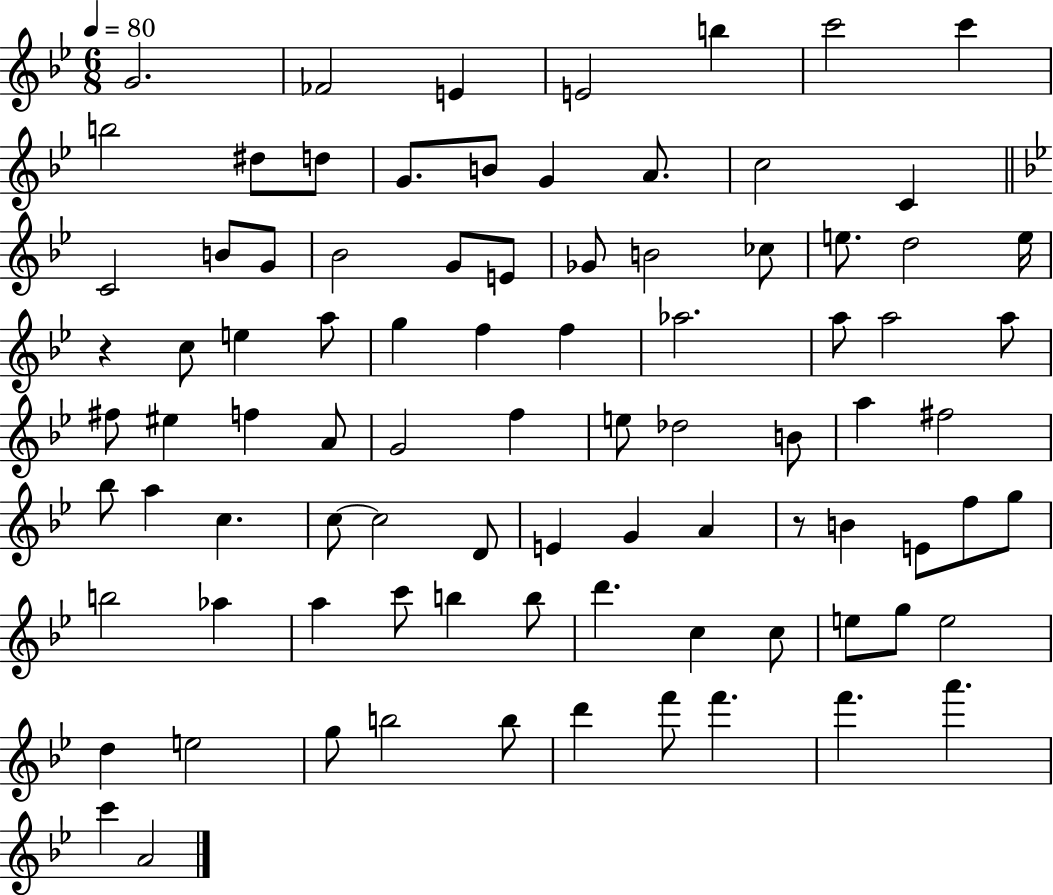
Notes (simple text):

G4/h. Fb4/h E4/q E4/h B5/q C6/h C6/q B5/h D#5/e D5/e G4/e. B4/e G4/q A4/e. C5/h C4/q C4/h B4/e G4/e Bb4/h G4/e E4/e Gb4/e B4/h Cb5/e E5/e. D5/h E5/s R/q C5/e E5/q A5/e G5/q F5/q F5/q Ab5/h. A5/e A5/h A5/e F#5/e E#5/q F5/q A4/e G4/h F5/q E5/e Db5/h B4/e A5/q F#5/h Bb5/e A5/q C5/q. C5/e C5/h D4/e E4/q G4/q A4/q R/e B4/q E4/e F5/e G5/e B5/h Ab5/q A5/q C6/e B5/q B5/e D6/q. C5/q C5/e E5/e G5/e E5/h D5/q E5/h G5/e B5/h B5/e D6/q F6/e F6/q. F6/q. A6/q. C6/q A4/h